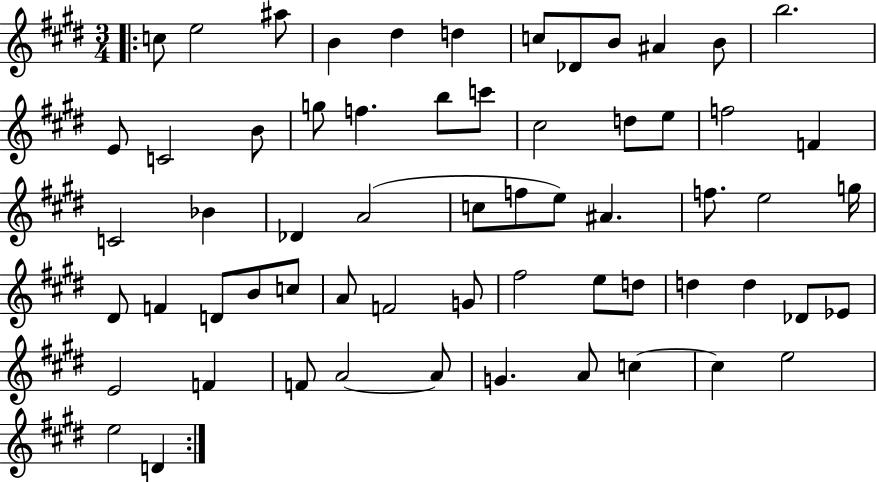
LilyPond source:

{
  \clef treble
  \numericTimeSignature
  \time 3/4
  \key e \major
  \repeat volta 2 { \bar ".|:" c''8 e''2 ais''8 | b'4 dis''4 d''4 | c''8 des'8 b'8 ais'4 b'8 | b''2. | \break e'8 c'2 b'8 | g''8 f''4. b''8 c'''8 | cis''2 d''8 e''8 | f''2 f'4 | \break c'2 bes'4 | des'4 a'2( | c''8 f''8 e''8) ais'4. | f''8. e''2 g''16 | \break dis'8 f'4 d'8 b'8 c''8 | a'8 f'2 g'8 | fis''2 e''8 d''8 | d''4 d''4 des'8 ees'8 | \break e'2 f'4 | f'8 a'2~ a'8 | g'4. a'8 c''4~ | c''4 e''2 | \break e''2 d'4 | }
}